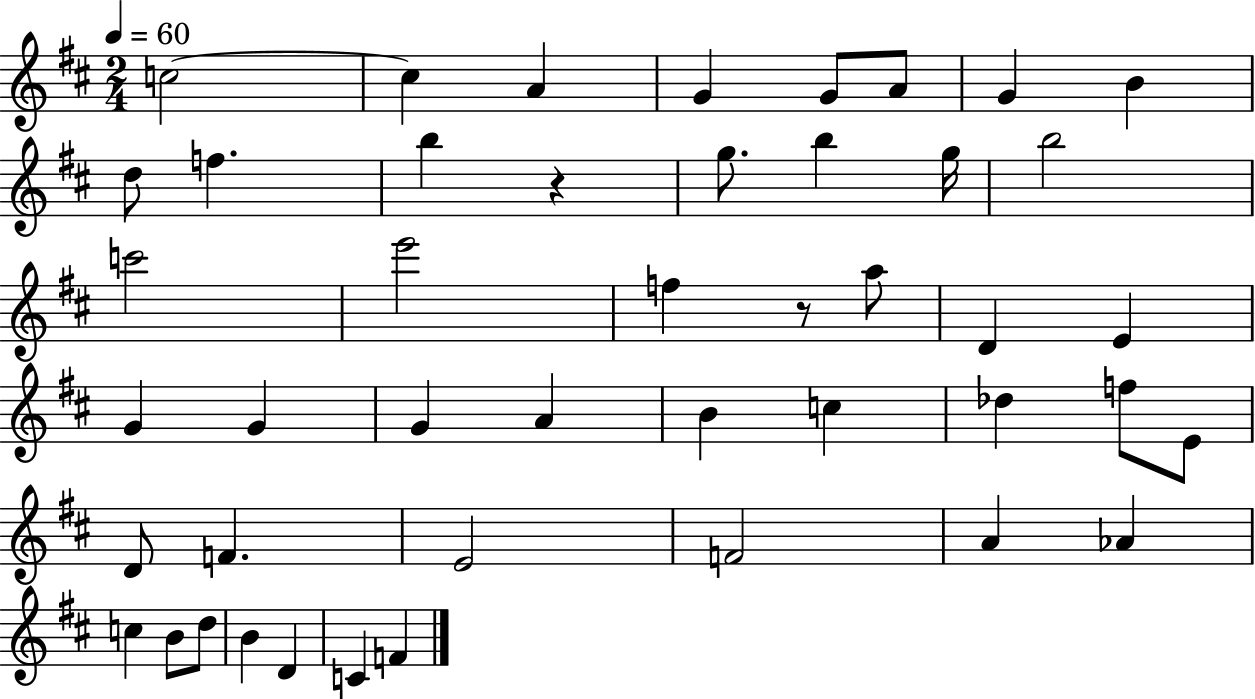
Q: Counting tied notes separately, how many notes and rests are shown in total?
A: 45